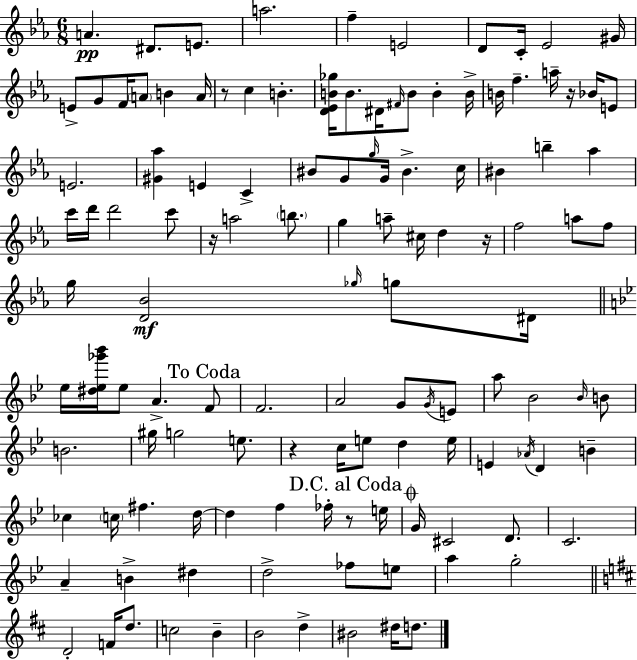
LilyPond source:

{
  \clef treble
  \numericTimeSignature
  \time 6/8
  \key c \minor
  a'4.\pp dis'8. e'8. | a''2. | f''4-- e'2 | d'8 c'16-. ees'2 gis'16 | \break e'8-> g'8 f'16 \parenthesize a'8 b'4 a'16 | r8 c''4 b'4.-. | <d' ees' b' ges''>16 b'8. dis'16 \grace { fis'16 } b'8 b'4-. b'16-> | b'16 f''4.-- a''16-- r16 bes'16 e'8 | \break e'2. | <gis' aes''>4 e'4 c'4-> | bis'8 g'8 \grace { g''16 } g'16 bis'4.-> c''16 | bis'4 b''4-- aes''4 | \break c'''16 d'''16 d'''2 c'''8 | r16 a''2 \parenthesize b''8. | g''4 a''8-- cis''16 d''4 r16 | f''2 a''8 f''8 | \break g''16 <d' bes'>2\mf \grace { ges''16 } g''8 dis'16 | \bar "||" \break \key bes \major ees''16 <dis'' ees'' ges''' bes'''>16 ees''8 a'4.-> f'8 | \once \override Score.RehearsalMark.break-visibility = #begin-of-line-invisible \once \override Score.RehearsalMark.self-alignment-X = #RIGHT \mark "To Coda" f'2. | a'2 g'8 \acciaccatura { g'16 } e'8 | a''8 bes'2 \grace { bes'16 } b'8 | \break b'2. | gis''16 g''2 e''8. | r4 c''16 e''8 d''4 e''16 | e'4 \acciaccatura { aes'16 } d'4 b'4-- | \break ces''4 \parenthesize c''16 fis''4. d''16~ | d''4 f''4 fes''16-. r8 e''16 | \once \override Score.RehearsalMark.break-visibility = #begin-of-line-invisible \once \override Score.RehearsalMark.self-alignment-X = #RIGHT \mark "D.C. al Coda" <>^\markup { \musicglyph "scripts.coda" } g'16 cis'2 d'8. | c'2. | \break a'4-- b'4-> dis''4 | d''2-> fes''8 e''8 | a''4 g''2-. | \bar "||" \break \key b \minor d'2-. f'16 d''8. | c''2 b'4-- | b'2 d''4-> | bis'2 dis''16 d''8. | \break \bar "|."
}